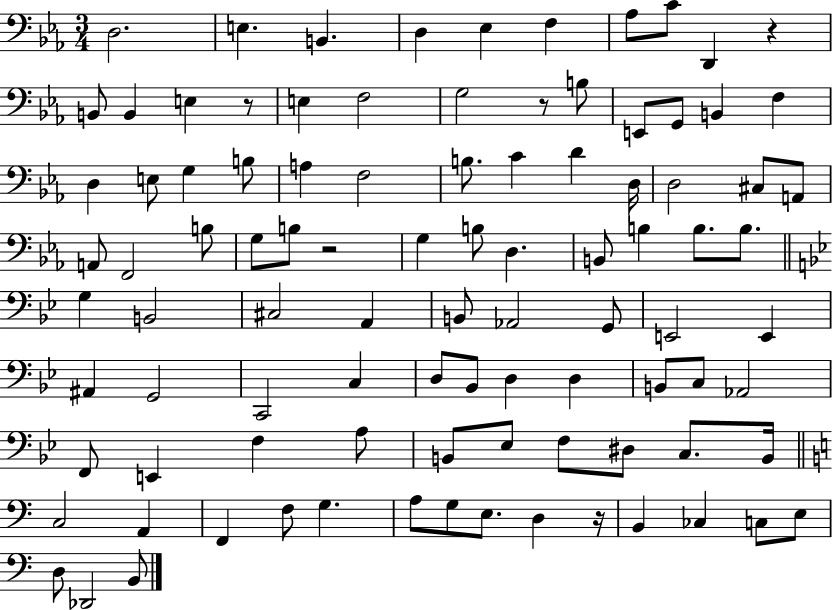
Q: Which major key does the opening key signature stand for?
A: Eb major